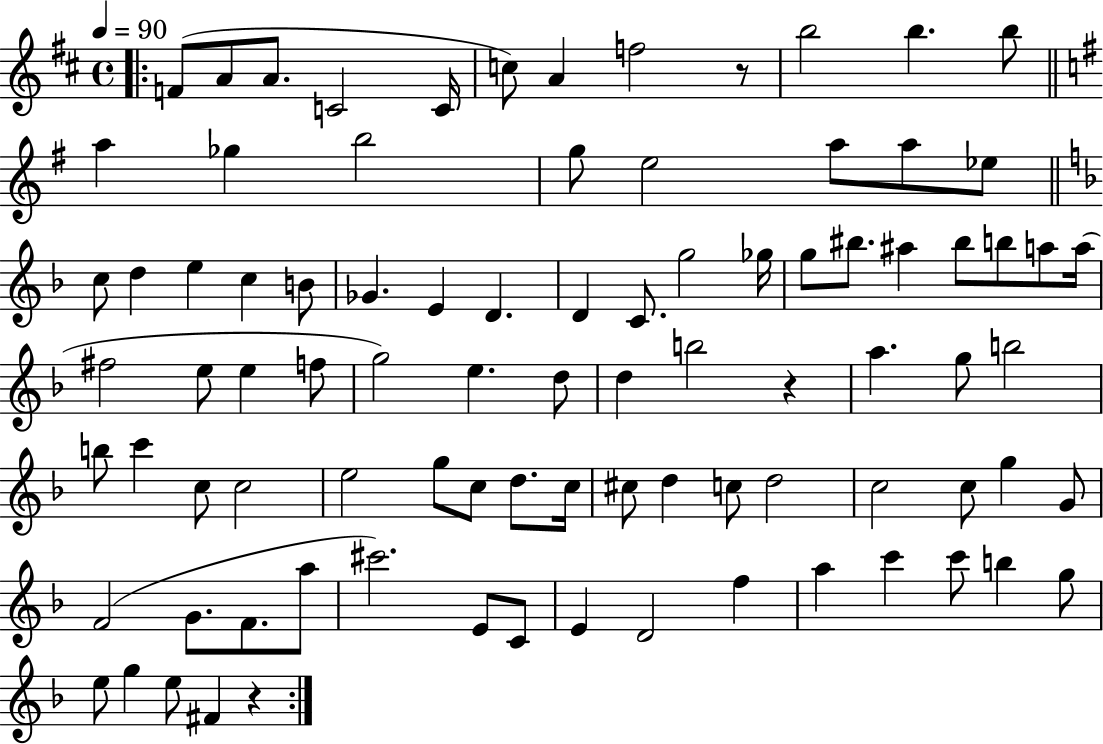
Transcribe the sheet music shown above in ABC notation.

X:1
T:
M:C
L:1/8
Q:1/4=90
K:D
|: (=F A A3/2 =C4 =C/2 | =c) A2 =f4 z | b4 b3 b ||
K:Em
a2 _g2 b4 | g e4 a a _e ||
K:Dm
c d2 e2 c2 =B | _G3 E2 D3 | D2 C3/2 g4 _g/2 | g ^b3/2 ^a2 ^b =b =a (=a/2 |
^f4 e e2 =f | g4) e3 d | d2 =b4 z2 | a3 g =b4 |
=b c'2 c c4 | e4 g c d3/2 c/2 | ^c d2 =c d4 | c4 c g2 G |
(F4 G3/2 F3/2 a | ^c'6) E =C | E2 D4 f2 | a2 c'2 c' =b2 g |
e g2 e ^F2 z2 :|